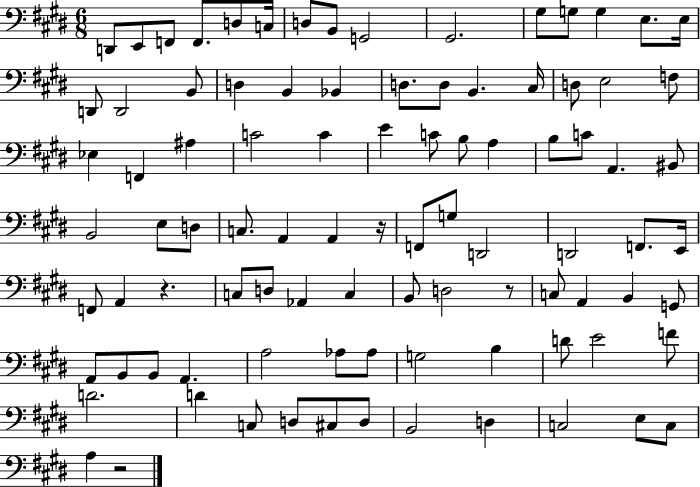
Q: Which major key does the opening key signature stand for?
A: E major